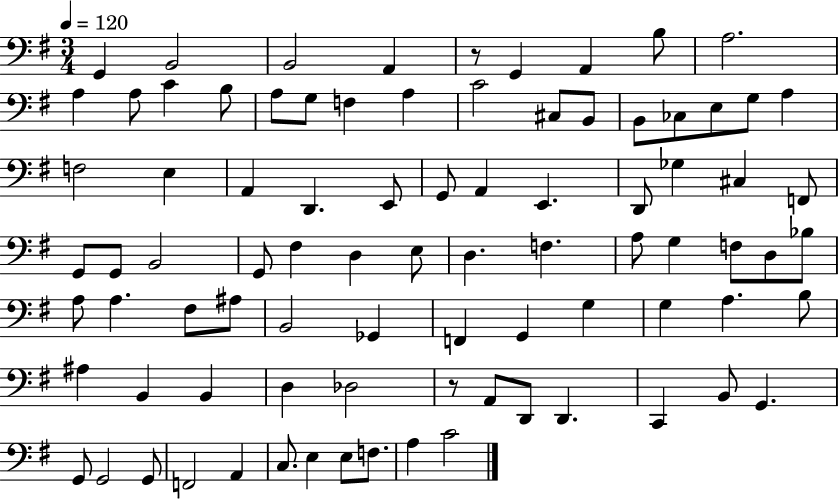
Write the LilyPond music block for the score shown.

{
  \clef bass
  \numericTimeSignature
  \time 3/4
  \key g \major
  \tempo 4 = 120
  g,4 b,2 | b,2 a,4 | r8 g,4 a,4 b8 | a2. | \break a4 a8 c'4 b8 | a8 g8 f4 a4 | c'2 cis8 b,8 | b,8 ces8 e8 g8 a4 | \break f2 e4 | a,4 d,4. e,8 | g,8 a,4 e,4. | d,8 ges4 cis4 f,8 | \break g,8 g,8 b,2 | g,8 fis4 d4 e8 | d4. f4. | a8 g4 f8 d8 bes8 | \break a8 a4. fis8 ais8 | b,2 ges,4 | f,4 g,4 g4 | g4 a4. b8 | \break ais4 b,4 b,4 | d4 des2 | r8 a,8 d,8 d,4. | c,4 b,8 g,4. | \break g,8 g,2 g,8 | f,2 a,4 | c8. e4 e8 f8. | a4 c'2 | \break \bar "|."
}